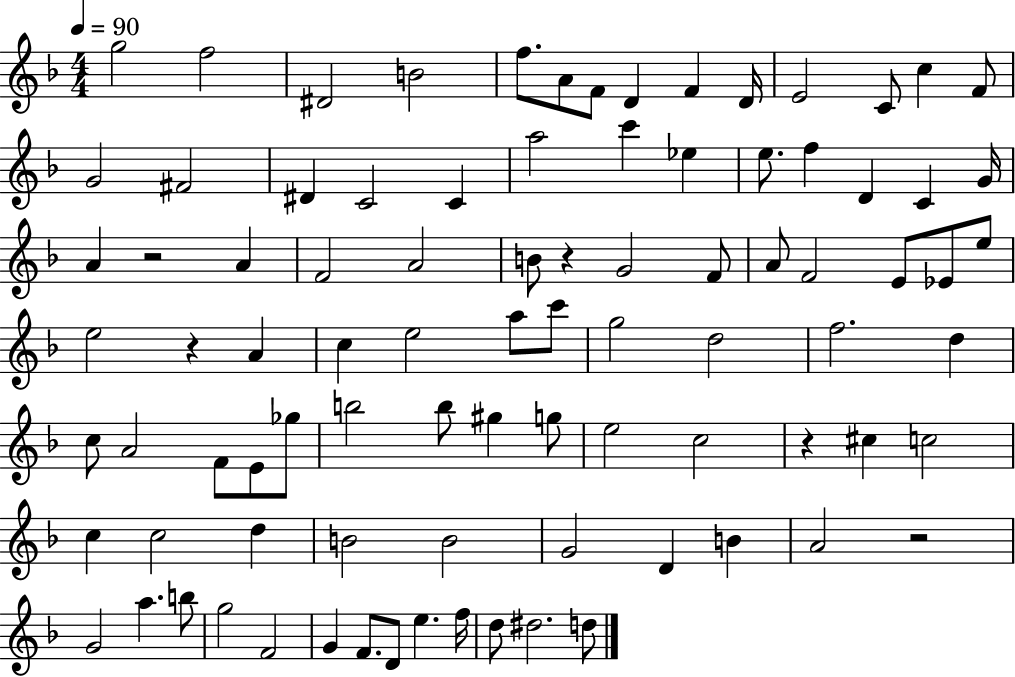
X:1
T:
M:4/4
L:1/8
Q:1/4=90
K:F
g4 f4 | ^D4 =B4 | f3/2 A F D2 F2 D/2 | E4 C c2 F |
G4 ^F4 | ^D2 C4 C2 | a4 c'2 _e2 | e3/2 f2 D2 C2 G/2 |
A2 z4 A2 | F4 A4 | =B z2 G4 F | A F4 E _E =e |
e4 z2 A2 | c2 e4 a c' | g4 d4 | f6 d2 |
c A4 F E _g | =b4 =b ^g2 =g | e4 c4 | z2 ^c2 =c4 |
c2 c4 d2 | =B4 =B4 | G4 D2 =B2 | A4 z4 |
G4 a3 =b | g4 F4 | G2 F3/2 D e3 f/2 | d ^d6 =d |]